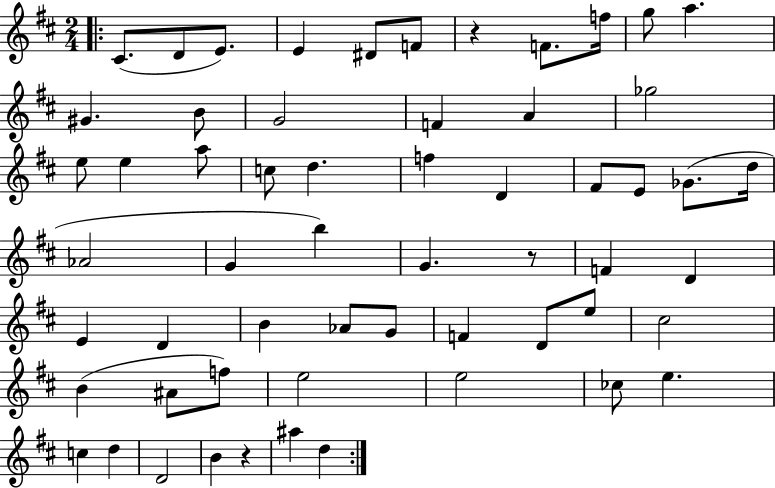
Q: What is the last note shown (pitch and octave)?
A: D5